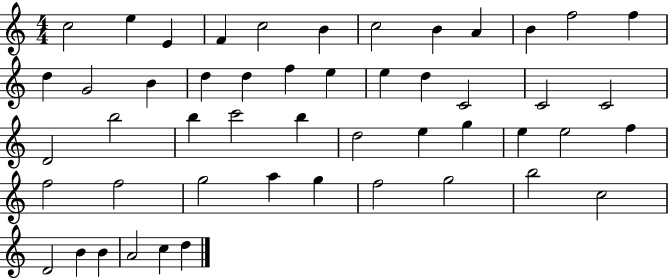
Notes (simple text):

C5/h E5/q E4/q F4/q C5/h B4/q C5/h B4/q A4/q B4/q F5/h F5/q D5/q G4/h B4/q D5/q D5/q F5/q E5/q E5/q D5/q C4/h C4/h C4/h D4/h B5/h B5/q C6/h B5/q D5/h E5/q G5/q E5/q E5/h F5/q F5/h F5/h G5/h A5/q G5/q F5/h G5/h B5/h C5/h D4/h B4/q B4/q A4/h C5/q D5/q